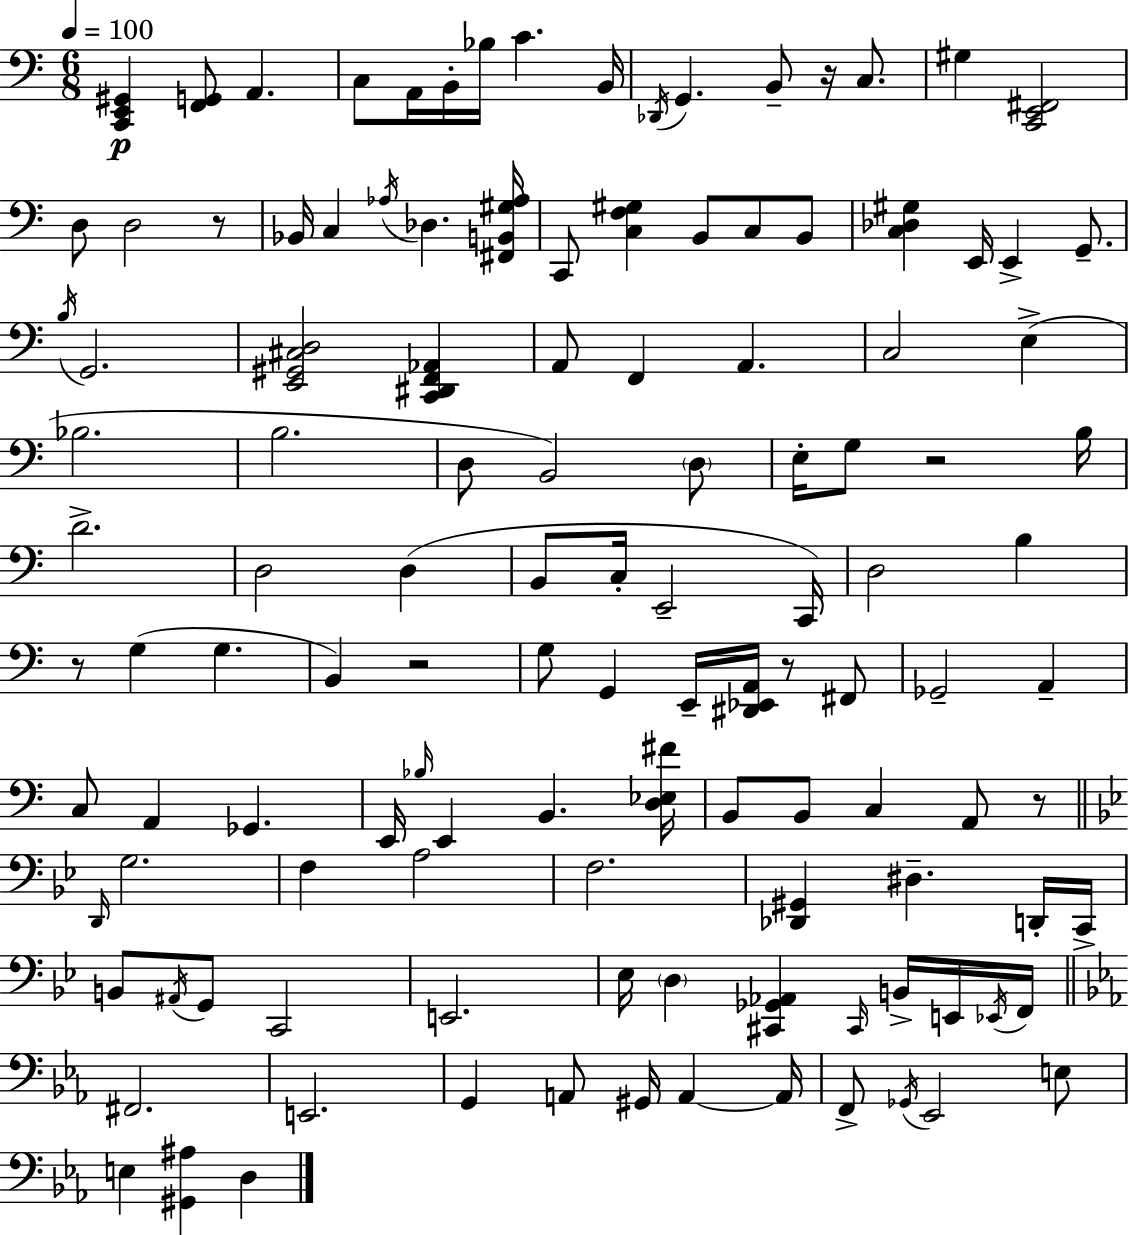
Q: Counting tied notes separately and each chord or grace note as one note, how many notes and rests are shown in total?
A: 122